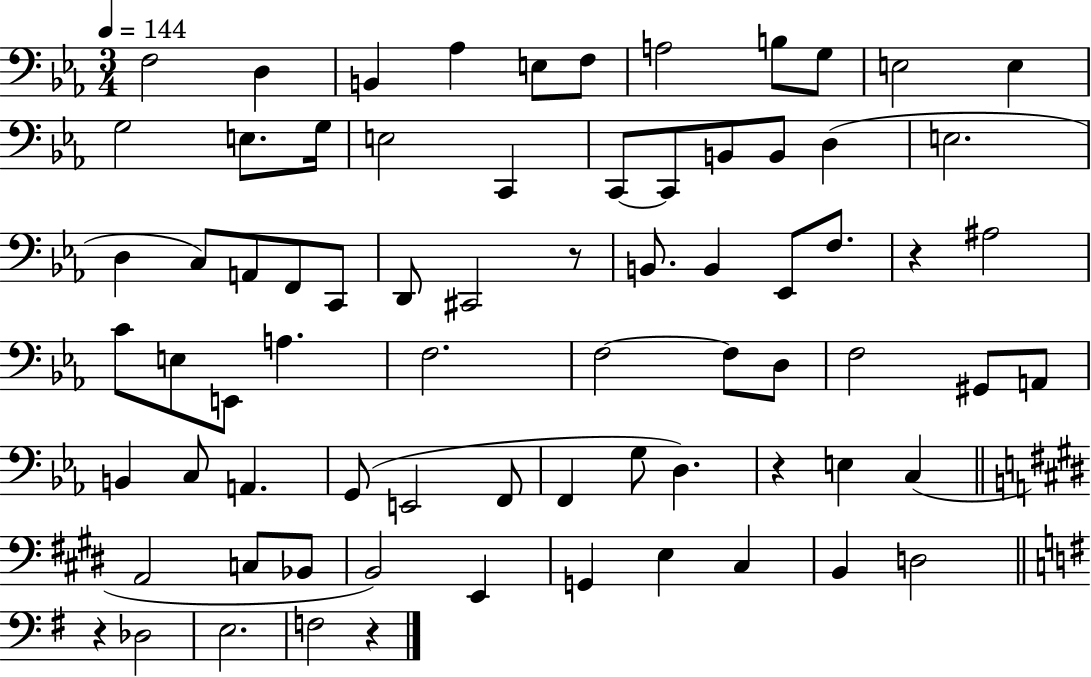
X:1
T:
M:3/4
L:1/8
Q:1/4=144
K:Eb clef=bass
F,4 D,2 | =B,,2 A,2 =E, F, | =A,4 =B, G, | =E,4 =E,2 |
G,4 =E,3/2 G,/2 | =E,4 C,,2 | C,,- C,, =B,, =B,, (D,2 | =E,6 |
D,2 C,) =A,, F,, C,, | D,, ^C,,4 z | =B,,3/2 =B,,2 E,, F,3/2 | z2 ^A,4 |
C =E, =E,, =A,3 | F,6 | F,4- F, D, | F,4 ^G,, =A,, |
=B,,2 C, =A,,3 | (G,, =E,,4 F,, | F,,2 G, D,3) | z2 =E,2 (C,2 ||
K:E clef=bass
A,,4 =C, _B,, | B,,4) E,,2 | =G,,2 E,2 C,2 | B,,2 =D,4 ||
K:Em clef=bass
z2 _D,4 | E,6 | =F,4 z2 |]